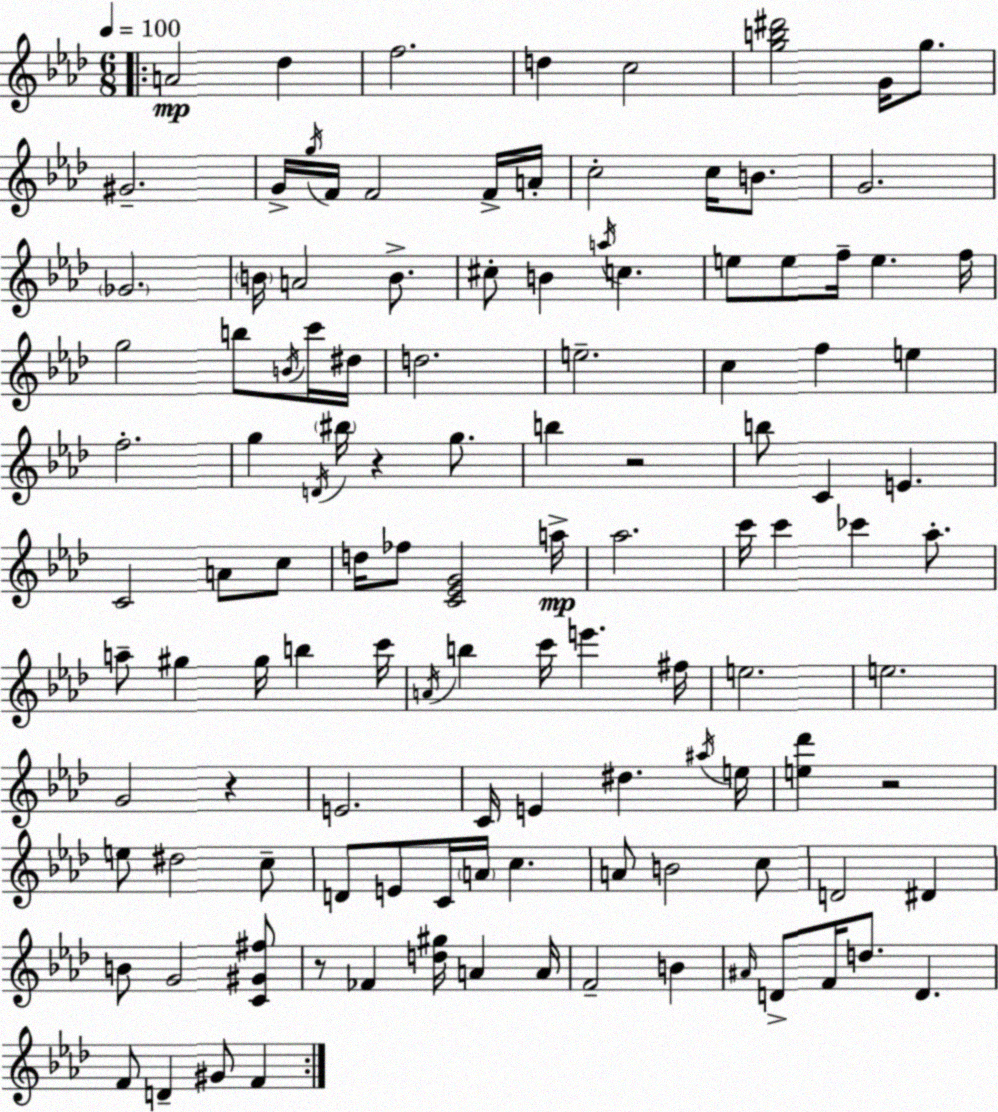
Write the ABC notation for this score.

X:1
T:
M:6/8
L:1/8
Q:1/4=100
K:Fm
|: !mp!=A4 d2 | f6 | =d2 c4 | [g=b^d']4 G/2 g3/2 |
!tenuto!^G6 | !accent!G/2 {/g/2} F/2 F4 !accent!F/2 .=A/2 | .c4 c/2 =B3/2 | G6 |
_G6 | =B/2 =A4 !accent!=B3/2 | .^c =B2 {/=a/2} =c3 | =e =e !tenuto!f/2 =e3 f/2 |
g4 =b {/=B/2} c'/2 ^d/2 | =d6 | !tenuto!=e6 | c2 f2 =e2 |
.f6 | g2 {/=D/2} ^b/2 z2 g3/2 | =b2 z4 | =b C2 =E3 |
C4 =A c | =d/2 _f [CEG]4 !mp!!accent!=a/2 | a6 | c'/2 c'2 _c'2 .a3/2 |
!tenuto!=a ^g2 ^g/2 =b2 c'/2 | {/=A/2} =b2 c'/2 =e'3 ^f/2 | =e6 | =e6 |
G4 z2 | =E6 | C/2 =E2 ^d3 {/^a/2} =e/2 | [=ed']2 z4 |
=e ^d4 !tenuto!c | =D =E C/2 =A/2 c3 | =A =B4 c | =D4 ^D2 |
=B G4 [C^G^f] | z _F2 [=d^g]/2 =A2 =A/2 | !tenuto!F4 =B2 | {^A/2} !accent!=D F/2 =d3/2 =D3 |
F !tenuto!=D2 ^G F2 :|